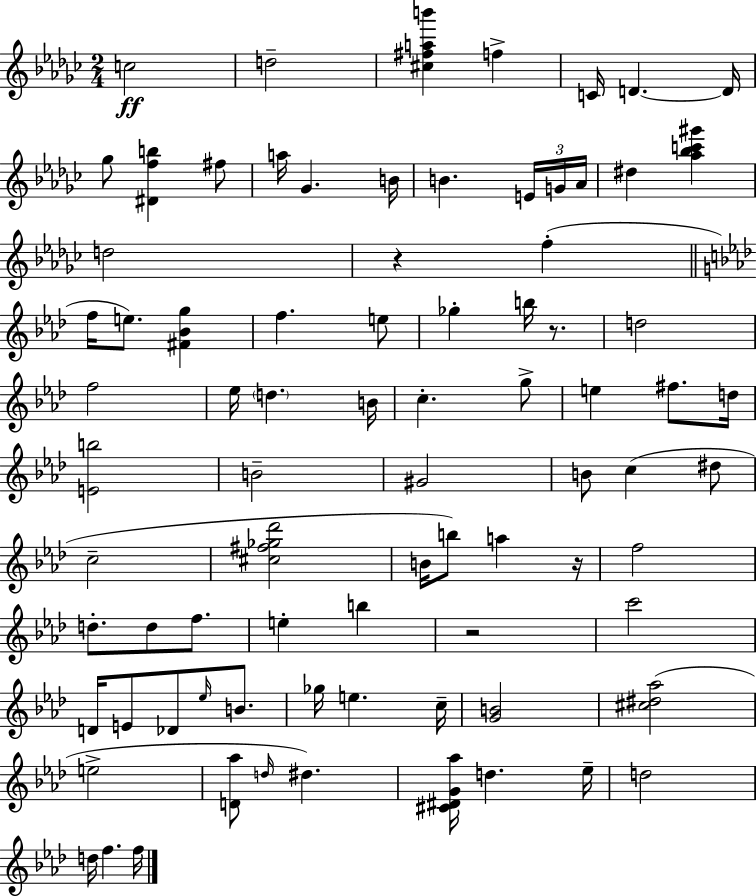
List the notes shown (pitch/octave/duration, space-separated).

C5/h D5/h [C#5,F#5,A5,B6]/q F5/q C4/s D4/q. D4/s Gb5/e [D#4,F5,B5]/q F#5/e A5/s Gb4/q. B4/s B4/q. 3(E4/s G4/s Ab4/s) D#5/q [Ab5,Bb5,C6,G#6]/q D5/h R/q F5/q F5/s E5/e. [F#4,Bb4,G5]/q F5/q. E5/e Gb5/q B5/s R/e. D5/h F5/h Eb5/s D5/q. B4/s C5/q. G5/e E5/q F#5/e. D5/s [E4,B5]/h B4/h G#4/h B4/e C5/q D#5/e C5/h [C#5,F#5,Gb5,Db6]/h B4/s B5/e A5/q R/s F5/h D5/e. D5/e F5/e. E5/q B5/q R/h C6/h D4/s E4/e Db4/e {Eb5/s} B4/e. Gb5/s E5/q. C5/s [G4,B4]/h [C#5,D#5,Ab5]/h E5/h [D4,Ab5]/e {D5/s} D#5/q. [C#4,D#4,G4,Ab5]/s D5/q. Eb5/s D5/h D5/s F5/q. F5/s